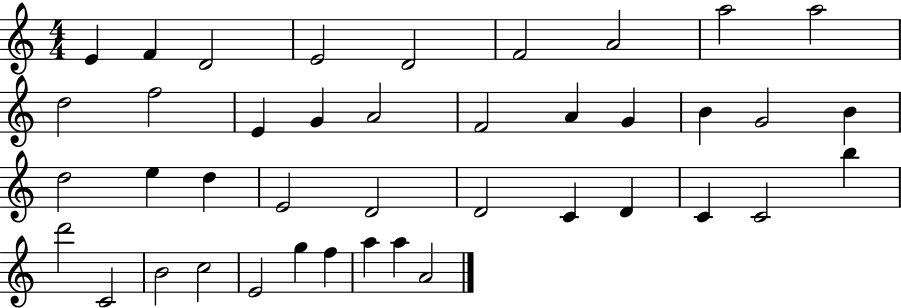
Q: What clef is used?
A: treble